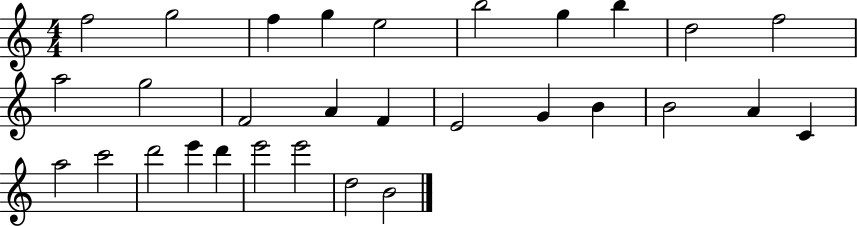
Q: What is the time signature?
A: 4/4